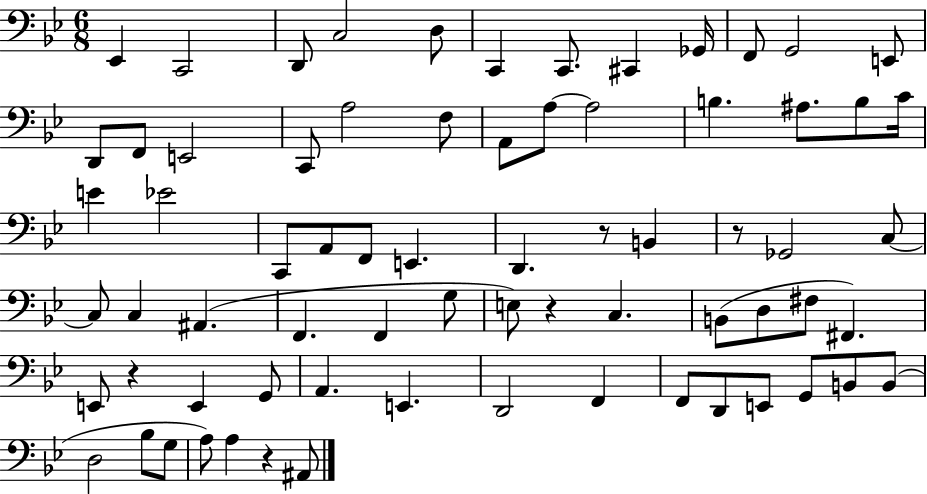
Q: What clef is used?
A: bass